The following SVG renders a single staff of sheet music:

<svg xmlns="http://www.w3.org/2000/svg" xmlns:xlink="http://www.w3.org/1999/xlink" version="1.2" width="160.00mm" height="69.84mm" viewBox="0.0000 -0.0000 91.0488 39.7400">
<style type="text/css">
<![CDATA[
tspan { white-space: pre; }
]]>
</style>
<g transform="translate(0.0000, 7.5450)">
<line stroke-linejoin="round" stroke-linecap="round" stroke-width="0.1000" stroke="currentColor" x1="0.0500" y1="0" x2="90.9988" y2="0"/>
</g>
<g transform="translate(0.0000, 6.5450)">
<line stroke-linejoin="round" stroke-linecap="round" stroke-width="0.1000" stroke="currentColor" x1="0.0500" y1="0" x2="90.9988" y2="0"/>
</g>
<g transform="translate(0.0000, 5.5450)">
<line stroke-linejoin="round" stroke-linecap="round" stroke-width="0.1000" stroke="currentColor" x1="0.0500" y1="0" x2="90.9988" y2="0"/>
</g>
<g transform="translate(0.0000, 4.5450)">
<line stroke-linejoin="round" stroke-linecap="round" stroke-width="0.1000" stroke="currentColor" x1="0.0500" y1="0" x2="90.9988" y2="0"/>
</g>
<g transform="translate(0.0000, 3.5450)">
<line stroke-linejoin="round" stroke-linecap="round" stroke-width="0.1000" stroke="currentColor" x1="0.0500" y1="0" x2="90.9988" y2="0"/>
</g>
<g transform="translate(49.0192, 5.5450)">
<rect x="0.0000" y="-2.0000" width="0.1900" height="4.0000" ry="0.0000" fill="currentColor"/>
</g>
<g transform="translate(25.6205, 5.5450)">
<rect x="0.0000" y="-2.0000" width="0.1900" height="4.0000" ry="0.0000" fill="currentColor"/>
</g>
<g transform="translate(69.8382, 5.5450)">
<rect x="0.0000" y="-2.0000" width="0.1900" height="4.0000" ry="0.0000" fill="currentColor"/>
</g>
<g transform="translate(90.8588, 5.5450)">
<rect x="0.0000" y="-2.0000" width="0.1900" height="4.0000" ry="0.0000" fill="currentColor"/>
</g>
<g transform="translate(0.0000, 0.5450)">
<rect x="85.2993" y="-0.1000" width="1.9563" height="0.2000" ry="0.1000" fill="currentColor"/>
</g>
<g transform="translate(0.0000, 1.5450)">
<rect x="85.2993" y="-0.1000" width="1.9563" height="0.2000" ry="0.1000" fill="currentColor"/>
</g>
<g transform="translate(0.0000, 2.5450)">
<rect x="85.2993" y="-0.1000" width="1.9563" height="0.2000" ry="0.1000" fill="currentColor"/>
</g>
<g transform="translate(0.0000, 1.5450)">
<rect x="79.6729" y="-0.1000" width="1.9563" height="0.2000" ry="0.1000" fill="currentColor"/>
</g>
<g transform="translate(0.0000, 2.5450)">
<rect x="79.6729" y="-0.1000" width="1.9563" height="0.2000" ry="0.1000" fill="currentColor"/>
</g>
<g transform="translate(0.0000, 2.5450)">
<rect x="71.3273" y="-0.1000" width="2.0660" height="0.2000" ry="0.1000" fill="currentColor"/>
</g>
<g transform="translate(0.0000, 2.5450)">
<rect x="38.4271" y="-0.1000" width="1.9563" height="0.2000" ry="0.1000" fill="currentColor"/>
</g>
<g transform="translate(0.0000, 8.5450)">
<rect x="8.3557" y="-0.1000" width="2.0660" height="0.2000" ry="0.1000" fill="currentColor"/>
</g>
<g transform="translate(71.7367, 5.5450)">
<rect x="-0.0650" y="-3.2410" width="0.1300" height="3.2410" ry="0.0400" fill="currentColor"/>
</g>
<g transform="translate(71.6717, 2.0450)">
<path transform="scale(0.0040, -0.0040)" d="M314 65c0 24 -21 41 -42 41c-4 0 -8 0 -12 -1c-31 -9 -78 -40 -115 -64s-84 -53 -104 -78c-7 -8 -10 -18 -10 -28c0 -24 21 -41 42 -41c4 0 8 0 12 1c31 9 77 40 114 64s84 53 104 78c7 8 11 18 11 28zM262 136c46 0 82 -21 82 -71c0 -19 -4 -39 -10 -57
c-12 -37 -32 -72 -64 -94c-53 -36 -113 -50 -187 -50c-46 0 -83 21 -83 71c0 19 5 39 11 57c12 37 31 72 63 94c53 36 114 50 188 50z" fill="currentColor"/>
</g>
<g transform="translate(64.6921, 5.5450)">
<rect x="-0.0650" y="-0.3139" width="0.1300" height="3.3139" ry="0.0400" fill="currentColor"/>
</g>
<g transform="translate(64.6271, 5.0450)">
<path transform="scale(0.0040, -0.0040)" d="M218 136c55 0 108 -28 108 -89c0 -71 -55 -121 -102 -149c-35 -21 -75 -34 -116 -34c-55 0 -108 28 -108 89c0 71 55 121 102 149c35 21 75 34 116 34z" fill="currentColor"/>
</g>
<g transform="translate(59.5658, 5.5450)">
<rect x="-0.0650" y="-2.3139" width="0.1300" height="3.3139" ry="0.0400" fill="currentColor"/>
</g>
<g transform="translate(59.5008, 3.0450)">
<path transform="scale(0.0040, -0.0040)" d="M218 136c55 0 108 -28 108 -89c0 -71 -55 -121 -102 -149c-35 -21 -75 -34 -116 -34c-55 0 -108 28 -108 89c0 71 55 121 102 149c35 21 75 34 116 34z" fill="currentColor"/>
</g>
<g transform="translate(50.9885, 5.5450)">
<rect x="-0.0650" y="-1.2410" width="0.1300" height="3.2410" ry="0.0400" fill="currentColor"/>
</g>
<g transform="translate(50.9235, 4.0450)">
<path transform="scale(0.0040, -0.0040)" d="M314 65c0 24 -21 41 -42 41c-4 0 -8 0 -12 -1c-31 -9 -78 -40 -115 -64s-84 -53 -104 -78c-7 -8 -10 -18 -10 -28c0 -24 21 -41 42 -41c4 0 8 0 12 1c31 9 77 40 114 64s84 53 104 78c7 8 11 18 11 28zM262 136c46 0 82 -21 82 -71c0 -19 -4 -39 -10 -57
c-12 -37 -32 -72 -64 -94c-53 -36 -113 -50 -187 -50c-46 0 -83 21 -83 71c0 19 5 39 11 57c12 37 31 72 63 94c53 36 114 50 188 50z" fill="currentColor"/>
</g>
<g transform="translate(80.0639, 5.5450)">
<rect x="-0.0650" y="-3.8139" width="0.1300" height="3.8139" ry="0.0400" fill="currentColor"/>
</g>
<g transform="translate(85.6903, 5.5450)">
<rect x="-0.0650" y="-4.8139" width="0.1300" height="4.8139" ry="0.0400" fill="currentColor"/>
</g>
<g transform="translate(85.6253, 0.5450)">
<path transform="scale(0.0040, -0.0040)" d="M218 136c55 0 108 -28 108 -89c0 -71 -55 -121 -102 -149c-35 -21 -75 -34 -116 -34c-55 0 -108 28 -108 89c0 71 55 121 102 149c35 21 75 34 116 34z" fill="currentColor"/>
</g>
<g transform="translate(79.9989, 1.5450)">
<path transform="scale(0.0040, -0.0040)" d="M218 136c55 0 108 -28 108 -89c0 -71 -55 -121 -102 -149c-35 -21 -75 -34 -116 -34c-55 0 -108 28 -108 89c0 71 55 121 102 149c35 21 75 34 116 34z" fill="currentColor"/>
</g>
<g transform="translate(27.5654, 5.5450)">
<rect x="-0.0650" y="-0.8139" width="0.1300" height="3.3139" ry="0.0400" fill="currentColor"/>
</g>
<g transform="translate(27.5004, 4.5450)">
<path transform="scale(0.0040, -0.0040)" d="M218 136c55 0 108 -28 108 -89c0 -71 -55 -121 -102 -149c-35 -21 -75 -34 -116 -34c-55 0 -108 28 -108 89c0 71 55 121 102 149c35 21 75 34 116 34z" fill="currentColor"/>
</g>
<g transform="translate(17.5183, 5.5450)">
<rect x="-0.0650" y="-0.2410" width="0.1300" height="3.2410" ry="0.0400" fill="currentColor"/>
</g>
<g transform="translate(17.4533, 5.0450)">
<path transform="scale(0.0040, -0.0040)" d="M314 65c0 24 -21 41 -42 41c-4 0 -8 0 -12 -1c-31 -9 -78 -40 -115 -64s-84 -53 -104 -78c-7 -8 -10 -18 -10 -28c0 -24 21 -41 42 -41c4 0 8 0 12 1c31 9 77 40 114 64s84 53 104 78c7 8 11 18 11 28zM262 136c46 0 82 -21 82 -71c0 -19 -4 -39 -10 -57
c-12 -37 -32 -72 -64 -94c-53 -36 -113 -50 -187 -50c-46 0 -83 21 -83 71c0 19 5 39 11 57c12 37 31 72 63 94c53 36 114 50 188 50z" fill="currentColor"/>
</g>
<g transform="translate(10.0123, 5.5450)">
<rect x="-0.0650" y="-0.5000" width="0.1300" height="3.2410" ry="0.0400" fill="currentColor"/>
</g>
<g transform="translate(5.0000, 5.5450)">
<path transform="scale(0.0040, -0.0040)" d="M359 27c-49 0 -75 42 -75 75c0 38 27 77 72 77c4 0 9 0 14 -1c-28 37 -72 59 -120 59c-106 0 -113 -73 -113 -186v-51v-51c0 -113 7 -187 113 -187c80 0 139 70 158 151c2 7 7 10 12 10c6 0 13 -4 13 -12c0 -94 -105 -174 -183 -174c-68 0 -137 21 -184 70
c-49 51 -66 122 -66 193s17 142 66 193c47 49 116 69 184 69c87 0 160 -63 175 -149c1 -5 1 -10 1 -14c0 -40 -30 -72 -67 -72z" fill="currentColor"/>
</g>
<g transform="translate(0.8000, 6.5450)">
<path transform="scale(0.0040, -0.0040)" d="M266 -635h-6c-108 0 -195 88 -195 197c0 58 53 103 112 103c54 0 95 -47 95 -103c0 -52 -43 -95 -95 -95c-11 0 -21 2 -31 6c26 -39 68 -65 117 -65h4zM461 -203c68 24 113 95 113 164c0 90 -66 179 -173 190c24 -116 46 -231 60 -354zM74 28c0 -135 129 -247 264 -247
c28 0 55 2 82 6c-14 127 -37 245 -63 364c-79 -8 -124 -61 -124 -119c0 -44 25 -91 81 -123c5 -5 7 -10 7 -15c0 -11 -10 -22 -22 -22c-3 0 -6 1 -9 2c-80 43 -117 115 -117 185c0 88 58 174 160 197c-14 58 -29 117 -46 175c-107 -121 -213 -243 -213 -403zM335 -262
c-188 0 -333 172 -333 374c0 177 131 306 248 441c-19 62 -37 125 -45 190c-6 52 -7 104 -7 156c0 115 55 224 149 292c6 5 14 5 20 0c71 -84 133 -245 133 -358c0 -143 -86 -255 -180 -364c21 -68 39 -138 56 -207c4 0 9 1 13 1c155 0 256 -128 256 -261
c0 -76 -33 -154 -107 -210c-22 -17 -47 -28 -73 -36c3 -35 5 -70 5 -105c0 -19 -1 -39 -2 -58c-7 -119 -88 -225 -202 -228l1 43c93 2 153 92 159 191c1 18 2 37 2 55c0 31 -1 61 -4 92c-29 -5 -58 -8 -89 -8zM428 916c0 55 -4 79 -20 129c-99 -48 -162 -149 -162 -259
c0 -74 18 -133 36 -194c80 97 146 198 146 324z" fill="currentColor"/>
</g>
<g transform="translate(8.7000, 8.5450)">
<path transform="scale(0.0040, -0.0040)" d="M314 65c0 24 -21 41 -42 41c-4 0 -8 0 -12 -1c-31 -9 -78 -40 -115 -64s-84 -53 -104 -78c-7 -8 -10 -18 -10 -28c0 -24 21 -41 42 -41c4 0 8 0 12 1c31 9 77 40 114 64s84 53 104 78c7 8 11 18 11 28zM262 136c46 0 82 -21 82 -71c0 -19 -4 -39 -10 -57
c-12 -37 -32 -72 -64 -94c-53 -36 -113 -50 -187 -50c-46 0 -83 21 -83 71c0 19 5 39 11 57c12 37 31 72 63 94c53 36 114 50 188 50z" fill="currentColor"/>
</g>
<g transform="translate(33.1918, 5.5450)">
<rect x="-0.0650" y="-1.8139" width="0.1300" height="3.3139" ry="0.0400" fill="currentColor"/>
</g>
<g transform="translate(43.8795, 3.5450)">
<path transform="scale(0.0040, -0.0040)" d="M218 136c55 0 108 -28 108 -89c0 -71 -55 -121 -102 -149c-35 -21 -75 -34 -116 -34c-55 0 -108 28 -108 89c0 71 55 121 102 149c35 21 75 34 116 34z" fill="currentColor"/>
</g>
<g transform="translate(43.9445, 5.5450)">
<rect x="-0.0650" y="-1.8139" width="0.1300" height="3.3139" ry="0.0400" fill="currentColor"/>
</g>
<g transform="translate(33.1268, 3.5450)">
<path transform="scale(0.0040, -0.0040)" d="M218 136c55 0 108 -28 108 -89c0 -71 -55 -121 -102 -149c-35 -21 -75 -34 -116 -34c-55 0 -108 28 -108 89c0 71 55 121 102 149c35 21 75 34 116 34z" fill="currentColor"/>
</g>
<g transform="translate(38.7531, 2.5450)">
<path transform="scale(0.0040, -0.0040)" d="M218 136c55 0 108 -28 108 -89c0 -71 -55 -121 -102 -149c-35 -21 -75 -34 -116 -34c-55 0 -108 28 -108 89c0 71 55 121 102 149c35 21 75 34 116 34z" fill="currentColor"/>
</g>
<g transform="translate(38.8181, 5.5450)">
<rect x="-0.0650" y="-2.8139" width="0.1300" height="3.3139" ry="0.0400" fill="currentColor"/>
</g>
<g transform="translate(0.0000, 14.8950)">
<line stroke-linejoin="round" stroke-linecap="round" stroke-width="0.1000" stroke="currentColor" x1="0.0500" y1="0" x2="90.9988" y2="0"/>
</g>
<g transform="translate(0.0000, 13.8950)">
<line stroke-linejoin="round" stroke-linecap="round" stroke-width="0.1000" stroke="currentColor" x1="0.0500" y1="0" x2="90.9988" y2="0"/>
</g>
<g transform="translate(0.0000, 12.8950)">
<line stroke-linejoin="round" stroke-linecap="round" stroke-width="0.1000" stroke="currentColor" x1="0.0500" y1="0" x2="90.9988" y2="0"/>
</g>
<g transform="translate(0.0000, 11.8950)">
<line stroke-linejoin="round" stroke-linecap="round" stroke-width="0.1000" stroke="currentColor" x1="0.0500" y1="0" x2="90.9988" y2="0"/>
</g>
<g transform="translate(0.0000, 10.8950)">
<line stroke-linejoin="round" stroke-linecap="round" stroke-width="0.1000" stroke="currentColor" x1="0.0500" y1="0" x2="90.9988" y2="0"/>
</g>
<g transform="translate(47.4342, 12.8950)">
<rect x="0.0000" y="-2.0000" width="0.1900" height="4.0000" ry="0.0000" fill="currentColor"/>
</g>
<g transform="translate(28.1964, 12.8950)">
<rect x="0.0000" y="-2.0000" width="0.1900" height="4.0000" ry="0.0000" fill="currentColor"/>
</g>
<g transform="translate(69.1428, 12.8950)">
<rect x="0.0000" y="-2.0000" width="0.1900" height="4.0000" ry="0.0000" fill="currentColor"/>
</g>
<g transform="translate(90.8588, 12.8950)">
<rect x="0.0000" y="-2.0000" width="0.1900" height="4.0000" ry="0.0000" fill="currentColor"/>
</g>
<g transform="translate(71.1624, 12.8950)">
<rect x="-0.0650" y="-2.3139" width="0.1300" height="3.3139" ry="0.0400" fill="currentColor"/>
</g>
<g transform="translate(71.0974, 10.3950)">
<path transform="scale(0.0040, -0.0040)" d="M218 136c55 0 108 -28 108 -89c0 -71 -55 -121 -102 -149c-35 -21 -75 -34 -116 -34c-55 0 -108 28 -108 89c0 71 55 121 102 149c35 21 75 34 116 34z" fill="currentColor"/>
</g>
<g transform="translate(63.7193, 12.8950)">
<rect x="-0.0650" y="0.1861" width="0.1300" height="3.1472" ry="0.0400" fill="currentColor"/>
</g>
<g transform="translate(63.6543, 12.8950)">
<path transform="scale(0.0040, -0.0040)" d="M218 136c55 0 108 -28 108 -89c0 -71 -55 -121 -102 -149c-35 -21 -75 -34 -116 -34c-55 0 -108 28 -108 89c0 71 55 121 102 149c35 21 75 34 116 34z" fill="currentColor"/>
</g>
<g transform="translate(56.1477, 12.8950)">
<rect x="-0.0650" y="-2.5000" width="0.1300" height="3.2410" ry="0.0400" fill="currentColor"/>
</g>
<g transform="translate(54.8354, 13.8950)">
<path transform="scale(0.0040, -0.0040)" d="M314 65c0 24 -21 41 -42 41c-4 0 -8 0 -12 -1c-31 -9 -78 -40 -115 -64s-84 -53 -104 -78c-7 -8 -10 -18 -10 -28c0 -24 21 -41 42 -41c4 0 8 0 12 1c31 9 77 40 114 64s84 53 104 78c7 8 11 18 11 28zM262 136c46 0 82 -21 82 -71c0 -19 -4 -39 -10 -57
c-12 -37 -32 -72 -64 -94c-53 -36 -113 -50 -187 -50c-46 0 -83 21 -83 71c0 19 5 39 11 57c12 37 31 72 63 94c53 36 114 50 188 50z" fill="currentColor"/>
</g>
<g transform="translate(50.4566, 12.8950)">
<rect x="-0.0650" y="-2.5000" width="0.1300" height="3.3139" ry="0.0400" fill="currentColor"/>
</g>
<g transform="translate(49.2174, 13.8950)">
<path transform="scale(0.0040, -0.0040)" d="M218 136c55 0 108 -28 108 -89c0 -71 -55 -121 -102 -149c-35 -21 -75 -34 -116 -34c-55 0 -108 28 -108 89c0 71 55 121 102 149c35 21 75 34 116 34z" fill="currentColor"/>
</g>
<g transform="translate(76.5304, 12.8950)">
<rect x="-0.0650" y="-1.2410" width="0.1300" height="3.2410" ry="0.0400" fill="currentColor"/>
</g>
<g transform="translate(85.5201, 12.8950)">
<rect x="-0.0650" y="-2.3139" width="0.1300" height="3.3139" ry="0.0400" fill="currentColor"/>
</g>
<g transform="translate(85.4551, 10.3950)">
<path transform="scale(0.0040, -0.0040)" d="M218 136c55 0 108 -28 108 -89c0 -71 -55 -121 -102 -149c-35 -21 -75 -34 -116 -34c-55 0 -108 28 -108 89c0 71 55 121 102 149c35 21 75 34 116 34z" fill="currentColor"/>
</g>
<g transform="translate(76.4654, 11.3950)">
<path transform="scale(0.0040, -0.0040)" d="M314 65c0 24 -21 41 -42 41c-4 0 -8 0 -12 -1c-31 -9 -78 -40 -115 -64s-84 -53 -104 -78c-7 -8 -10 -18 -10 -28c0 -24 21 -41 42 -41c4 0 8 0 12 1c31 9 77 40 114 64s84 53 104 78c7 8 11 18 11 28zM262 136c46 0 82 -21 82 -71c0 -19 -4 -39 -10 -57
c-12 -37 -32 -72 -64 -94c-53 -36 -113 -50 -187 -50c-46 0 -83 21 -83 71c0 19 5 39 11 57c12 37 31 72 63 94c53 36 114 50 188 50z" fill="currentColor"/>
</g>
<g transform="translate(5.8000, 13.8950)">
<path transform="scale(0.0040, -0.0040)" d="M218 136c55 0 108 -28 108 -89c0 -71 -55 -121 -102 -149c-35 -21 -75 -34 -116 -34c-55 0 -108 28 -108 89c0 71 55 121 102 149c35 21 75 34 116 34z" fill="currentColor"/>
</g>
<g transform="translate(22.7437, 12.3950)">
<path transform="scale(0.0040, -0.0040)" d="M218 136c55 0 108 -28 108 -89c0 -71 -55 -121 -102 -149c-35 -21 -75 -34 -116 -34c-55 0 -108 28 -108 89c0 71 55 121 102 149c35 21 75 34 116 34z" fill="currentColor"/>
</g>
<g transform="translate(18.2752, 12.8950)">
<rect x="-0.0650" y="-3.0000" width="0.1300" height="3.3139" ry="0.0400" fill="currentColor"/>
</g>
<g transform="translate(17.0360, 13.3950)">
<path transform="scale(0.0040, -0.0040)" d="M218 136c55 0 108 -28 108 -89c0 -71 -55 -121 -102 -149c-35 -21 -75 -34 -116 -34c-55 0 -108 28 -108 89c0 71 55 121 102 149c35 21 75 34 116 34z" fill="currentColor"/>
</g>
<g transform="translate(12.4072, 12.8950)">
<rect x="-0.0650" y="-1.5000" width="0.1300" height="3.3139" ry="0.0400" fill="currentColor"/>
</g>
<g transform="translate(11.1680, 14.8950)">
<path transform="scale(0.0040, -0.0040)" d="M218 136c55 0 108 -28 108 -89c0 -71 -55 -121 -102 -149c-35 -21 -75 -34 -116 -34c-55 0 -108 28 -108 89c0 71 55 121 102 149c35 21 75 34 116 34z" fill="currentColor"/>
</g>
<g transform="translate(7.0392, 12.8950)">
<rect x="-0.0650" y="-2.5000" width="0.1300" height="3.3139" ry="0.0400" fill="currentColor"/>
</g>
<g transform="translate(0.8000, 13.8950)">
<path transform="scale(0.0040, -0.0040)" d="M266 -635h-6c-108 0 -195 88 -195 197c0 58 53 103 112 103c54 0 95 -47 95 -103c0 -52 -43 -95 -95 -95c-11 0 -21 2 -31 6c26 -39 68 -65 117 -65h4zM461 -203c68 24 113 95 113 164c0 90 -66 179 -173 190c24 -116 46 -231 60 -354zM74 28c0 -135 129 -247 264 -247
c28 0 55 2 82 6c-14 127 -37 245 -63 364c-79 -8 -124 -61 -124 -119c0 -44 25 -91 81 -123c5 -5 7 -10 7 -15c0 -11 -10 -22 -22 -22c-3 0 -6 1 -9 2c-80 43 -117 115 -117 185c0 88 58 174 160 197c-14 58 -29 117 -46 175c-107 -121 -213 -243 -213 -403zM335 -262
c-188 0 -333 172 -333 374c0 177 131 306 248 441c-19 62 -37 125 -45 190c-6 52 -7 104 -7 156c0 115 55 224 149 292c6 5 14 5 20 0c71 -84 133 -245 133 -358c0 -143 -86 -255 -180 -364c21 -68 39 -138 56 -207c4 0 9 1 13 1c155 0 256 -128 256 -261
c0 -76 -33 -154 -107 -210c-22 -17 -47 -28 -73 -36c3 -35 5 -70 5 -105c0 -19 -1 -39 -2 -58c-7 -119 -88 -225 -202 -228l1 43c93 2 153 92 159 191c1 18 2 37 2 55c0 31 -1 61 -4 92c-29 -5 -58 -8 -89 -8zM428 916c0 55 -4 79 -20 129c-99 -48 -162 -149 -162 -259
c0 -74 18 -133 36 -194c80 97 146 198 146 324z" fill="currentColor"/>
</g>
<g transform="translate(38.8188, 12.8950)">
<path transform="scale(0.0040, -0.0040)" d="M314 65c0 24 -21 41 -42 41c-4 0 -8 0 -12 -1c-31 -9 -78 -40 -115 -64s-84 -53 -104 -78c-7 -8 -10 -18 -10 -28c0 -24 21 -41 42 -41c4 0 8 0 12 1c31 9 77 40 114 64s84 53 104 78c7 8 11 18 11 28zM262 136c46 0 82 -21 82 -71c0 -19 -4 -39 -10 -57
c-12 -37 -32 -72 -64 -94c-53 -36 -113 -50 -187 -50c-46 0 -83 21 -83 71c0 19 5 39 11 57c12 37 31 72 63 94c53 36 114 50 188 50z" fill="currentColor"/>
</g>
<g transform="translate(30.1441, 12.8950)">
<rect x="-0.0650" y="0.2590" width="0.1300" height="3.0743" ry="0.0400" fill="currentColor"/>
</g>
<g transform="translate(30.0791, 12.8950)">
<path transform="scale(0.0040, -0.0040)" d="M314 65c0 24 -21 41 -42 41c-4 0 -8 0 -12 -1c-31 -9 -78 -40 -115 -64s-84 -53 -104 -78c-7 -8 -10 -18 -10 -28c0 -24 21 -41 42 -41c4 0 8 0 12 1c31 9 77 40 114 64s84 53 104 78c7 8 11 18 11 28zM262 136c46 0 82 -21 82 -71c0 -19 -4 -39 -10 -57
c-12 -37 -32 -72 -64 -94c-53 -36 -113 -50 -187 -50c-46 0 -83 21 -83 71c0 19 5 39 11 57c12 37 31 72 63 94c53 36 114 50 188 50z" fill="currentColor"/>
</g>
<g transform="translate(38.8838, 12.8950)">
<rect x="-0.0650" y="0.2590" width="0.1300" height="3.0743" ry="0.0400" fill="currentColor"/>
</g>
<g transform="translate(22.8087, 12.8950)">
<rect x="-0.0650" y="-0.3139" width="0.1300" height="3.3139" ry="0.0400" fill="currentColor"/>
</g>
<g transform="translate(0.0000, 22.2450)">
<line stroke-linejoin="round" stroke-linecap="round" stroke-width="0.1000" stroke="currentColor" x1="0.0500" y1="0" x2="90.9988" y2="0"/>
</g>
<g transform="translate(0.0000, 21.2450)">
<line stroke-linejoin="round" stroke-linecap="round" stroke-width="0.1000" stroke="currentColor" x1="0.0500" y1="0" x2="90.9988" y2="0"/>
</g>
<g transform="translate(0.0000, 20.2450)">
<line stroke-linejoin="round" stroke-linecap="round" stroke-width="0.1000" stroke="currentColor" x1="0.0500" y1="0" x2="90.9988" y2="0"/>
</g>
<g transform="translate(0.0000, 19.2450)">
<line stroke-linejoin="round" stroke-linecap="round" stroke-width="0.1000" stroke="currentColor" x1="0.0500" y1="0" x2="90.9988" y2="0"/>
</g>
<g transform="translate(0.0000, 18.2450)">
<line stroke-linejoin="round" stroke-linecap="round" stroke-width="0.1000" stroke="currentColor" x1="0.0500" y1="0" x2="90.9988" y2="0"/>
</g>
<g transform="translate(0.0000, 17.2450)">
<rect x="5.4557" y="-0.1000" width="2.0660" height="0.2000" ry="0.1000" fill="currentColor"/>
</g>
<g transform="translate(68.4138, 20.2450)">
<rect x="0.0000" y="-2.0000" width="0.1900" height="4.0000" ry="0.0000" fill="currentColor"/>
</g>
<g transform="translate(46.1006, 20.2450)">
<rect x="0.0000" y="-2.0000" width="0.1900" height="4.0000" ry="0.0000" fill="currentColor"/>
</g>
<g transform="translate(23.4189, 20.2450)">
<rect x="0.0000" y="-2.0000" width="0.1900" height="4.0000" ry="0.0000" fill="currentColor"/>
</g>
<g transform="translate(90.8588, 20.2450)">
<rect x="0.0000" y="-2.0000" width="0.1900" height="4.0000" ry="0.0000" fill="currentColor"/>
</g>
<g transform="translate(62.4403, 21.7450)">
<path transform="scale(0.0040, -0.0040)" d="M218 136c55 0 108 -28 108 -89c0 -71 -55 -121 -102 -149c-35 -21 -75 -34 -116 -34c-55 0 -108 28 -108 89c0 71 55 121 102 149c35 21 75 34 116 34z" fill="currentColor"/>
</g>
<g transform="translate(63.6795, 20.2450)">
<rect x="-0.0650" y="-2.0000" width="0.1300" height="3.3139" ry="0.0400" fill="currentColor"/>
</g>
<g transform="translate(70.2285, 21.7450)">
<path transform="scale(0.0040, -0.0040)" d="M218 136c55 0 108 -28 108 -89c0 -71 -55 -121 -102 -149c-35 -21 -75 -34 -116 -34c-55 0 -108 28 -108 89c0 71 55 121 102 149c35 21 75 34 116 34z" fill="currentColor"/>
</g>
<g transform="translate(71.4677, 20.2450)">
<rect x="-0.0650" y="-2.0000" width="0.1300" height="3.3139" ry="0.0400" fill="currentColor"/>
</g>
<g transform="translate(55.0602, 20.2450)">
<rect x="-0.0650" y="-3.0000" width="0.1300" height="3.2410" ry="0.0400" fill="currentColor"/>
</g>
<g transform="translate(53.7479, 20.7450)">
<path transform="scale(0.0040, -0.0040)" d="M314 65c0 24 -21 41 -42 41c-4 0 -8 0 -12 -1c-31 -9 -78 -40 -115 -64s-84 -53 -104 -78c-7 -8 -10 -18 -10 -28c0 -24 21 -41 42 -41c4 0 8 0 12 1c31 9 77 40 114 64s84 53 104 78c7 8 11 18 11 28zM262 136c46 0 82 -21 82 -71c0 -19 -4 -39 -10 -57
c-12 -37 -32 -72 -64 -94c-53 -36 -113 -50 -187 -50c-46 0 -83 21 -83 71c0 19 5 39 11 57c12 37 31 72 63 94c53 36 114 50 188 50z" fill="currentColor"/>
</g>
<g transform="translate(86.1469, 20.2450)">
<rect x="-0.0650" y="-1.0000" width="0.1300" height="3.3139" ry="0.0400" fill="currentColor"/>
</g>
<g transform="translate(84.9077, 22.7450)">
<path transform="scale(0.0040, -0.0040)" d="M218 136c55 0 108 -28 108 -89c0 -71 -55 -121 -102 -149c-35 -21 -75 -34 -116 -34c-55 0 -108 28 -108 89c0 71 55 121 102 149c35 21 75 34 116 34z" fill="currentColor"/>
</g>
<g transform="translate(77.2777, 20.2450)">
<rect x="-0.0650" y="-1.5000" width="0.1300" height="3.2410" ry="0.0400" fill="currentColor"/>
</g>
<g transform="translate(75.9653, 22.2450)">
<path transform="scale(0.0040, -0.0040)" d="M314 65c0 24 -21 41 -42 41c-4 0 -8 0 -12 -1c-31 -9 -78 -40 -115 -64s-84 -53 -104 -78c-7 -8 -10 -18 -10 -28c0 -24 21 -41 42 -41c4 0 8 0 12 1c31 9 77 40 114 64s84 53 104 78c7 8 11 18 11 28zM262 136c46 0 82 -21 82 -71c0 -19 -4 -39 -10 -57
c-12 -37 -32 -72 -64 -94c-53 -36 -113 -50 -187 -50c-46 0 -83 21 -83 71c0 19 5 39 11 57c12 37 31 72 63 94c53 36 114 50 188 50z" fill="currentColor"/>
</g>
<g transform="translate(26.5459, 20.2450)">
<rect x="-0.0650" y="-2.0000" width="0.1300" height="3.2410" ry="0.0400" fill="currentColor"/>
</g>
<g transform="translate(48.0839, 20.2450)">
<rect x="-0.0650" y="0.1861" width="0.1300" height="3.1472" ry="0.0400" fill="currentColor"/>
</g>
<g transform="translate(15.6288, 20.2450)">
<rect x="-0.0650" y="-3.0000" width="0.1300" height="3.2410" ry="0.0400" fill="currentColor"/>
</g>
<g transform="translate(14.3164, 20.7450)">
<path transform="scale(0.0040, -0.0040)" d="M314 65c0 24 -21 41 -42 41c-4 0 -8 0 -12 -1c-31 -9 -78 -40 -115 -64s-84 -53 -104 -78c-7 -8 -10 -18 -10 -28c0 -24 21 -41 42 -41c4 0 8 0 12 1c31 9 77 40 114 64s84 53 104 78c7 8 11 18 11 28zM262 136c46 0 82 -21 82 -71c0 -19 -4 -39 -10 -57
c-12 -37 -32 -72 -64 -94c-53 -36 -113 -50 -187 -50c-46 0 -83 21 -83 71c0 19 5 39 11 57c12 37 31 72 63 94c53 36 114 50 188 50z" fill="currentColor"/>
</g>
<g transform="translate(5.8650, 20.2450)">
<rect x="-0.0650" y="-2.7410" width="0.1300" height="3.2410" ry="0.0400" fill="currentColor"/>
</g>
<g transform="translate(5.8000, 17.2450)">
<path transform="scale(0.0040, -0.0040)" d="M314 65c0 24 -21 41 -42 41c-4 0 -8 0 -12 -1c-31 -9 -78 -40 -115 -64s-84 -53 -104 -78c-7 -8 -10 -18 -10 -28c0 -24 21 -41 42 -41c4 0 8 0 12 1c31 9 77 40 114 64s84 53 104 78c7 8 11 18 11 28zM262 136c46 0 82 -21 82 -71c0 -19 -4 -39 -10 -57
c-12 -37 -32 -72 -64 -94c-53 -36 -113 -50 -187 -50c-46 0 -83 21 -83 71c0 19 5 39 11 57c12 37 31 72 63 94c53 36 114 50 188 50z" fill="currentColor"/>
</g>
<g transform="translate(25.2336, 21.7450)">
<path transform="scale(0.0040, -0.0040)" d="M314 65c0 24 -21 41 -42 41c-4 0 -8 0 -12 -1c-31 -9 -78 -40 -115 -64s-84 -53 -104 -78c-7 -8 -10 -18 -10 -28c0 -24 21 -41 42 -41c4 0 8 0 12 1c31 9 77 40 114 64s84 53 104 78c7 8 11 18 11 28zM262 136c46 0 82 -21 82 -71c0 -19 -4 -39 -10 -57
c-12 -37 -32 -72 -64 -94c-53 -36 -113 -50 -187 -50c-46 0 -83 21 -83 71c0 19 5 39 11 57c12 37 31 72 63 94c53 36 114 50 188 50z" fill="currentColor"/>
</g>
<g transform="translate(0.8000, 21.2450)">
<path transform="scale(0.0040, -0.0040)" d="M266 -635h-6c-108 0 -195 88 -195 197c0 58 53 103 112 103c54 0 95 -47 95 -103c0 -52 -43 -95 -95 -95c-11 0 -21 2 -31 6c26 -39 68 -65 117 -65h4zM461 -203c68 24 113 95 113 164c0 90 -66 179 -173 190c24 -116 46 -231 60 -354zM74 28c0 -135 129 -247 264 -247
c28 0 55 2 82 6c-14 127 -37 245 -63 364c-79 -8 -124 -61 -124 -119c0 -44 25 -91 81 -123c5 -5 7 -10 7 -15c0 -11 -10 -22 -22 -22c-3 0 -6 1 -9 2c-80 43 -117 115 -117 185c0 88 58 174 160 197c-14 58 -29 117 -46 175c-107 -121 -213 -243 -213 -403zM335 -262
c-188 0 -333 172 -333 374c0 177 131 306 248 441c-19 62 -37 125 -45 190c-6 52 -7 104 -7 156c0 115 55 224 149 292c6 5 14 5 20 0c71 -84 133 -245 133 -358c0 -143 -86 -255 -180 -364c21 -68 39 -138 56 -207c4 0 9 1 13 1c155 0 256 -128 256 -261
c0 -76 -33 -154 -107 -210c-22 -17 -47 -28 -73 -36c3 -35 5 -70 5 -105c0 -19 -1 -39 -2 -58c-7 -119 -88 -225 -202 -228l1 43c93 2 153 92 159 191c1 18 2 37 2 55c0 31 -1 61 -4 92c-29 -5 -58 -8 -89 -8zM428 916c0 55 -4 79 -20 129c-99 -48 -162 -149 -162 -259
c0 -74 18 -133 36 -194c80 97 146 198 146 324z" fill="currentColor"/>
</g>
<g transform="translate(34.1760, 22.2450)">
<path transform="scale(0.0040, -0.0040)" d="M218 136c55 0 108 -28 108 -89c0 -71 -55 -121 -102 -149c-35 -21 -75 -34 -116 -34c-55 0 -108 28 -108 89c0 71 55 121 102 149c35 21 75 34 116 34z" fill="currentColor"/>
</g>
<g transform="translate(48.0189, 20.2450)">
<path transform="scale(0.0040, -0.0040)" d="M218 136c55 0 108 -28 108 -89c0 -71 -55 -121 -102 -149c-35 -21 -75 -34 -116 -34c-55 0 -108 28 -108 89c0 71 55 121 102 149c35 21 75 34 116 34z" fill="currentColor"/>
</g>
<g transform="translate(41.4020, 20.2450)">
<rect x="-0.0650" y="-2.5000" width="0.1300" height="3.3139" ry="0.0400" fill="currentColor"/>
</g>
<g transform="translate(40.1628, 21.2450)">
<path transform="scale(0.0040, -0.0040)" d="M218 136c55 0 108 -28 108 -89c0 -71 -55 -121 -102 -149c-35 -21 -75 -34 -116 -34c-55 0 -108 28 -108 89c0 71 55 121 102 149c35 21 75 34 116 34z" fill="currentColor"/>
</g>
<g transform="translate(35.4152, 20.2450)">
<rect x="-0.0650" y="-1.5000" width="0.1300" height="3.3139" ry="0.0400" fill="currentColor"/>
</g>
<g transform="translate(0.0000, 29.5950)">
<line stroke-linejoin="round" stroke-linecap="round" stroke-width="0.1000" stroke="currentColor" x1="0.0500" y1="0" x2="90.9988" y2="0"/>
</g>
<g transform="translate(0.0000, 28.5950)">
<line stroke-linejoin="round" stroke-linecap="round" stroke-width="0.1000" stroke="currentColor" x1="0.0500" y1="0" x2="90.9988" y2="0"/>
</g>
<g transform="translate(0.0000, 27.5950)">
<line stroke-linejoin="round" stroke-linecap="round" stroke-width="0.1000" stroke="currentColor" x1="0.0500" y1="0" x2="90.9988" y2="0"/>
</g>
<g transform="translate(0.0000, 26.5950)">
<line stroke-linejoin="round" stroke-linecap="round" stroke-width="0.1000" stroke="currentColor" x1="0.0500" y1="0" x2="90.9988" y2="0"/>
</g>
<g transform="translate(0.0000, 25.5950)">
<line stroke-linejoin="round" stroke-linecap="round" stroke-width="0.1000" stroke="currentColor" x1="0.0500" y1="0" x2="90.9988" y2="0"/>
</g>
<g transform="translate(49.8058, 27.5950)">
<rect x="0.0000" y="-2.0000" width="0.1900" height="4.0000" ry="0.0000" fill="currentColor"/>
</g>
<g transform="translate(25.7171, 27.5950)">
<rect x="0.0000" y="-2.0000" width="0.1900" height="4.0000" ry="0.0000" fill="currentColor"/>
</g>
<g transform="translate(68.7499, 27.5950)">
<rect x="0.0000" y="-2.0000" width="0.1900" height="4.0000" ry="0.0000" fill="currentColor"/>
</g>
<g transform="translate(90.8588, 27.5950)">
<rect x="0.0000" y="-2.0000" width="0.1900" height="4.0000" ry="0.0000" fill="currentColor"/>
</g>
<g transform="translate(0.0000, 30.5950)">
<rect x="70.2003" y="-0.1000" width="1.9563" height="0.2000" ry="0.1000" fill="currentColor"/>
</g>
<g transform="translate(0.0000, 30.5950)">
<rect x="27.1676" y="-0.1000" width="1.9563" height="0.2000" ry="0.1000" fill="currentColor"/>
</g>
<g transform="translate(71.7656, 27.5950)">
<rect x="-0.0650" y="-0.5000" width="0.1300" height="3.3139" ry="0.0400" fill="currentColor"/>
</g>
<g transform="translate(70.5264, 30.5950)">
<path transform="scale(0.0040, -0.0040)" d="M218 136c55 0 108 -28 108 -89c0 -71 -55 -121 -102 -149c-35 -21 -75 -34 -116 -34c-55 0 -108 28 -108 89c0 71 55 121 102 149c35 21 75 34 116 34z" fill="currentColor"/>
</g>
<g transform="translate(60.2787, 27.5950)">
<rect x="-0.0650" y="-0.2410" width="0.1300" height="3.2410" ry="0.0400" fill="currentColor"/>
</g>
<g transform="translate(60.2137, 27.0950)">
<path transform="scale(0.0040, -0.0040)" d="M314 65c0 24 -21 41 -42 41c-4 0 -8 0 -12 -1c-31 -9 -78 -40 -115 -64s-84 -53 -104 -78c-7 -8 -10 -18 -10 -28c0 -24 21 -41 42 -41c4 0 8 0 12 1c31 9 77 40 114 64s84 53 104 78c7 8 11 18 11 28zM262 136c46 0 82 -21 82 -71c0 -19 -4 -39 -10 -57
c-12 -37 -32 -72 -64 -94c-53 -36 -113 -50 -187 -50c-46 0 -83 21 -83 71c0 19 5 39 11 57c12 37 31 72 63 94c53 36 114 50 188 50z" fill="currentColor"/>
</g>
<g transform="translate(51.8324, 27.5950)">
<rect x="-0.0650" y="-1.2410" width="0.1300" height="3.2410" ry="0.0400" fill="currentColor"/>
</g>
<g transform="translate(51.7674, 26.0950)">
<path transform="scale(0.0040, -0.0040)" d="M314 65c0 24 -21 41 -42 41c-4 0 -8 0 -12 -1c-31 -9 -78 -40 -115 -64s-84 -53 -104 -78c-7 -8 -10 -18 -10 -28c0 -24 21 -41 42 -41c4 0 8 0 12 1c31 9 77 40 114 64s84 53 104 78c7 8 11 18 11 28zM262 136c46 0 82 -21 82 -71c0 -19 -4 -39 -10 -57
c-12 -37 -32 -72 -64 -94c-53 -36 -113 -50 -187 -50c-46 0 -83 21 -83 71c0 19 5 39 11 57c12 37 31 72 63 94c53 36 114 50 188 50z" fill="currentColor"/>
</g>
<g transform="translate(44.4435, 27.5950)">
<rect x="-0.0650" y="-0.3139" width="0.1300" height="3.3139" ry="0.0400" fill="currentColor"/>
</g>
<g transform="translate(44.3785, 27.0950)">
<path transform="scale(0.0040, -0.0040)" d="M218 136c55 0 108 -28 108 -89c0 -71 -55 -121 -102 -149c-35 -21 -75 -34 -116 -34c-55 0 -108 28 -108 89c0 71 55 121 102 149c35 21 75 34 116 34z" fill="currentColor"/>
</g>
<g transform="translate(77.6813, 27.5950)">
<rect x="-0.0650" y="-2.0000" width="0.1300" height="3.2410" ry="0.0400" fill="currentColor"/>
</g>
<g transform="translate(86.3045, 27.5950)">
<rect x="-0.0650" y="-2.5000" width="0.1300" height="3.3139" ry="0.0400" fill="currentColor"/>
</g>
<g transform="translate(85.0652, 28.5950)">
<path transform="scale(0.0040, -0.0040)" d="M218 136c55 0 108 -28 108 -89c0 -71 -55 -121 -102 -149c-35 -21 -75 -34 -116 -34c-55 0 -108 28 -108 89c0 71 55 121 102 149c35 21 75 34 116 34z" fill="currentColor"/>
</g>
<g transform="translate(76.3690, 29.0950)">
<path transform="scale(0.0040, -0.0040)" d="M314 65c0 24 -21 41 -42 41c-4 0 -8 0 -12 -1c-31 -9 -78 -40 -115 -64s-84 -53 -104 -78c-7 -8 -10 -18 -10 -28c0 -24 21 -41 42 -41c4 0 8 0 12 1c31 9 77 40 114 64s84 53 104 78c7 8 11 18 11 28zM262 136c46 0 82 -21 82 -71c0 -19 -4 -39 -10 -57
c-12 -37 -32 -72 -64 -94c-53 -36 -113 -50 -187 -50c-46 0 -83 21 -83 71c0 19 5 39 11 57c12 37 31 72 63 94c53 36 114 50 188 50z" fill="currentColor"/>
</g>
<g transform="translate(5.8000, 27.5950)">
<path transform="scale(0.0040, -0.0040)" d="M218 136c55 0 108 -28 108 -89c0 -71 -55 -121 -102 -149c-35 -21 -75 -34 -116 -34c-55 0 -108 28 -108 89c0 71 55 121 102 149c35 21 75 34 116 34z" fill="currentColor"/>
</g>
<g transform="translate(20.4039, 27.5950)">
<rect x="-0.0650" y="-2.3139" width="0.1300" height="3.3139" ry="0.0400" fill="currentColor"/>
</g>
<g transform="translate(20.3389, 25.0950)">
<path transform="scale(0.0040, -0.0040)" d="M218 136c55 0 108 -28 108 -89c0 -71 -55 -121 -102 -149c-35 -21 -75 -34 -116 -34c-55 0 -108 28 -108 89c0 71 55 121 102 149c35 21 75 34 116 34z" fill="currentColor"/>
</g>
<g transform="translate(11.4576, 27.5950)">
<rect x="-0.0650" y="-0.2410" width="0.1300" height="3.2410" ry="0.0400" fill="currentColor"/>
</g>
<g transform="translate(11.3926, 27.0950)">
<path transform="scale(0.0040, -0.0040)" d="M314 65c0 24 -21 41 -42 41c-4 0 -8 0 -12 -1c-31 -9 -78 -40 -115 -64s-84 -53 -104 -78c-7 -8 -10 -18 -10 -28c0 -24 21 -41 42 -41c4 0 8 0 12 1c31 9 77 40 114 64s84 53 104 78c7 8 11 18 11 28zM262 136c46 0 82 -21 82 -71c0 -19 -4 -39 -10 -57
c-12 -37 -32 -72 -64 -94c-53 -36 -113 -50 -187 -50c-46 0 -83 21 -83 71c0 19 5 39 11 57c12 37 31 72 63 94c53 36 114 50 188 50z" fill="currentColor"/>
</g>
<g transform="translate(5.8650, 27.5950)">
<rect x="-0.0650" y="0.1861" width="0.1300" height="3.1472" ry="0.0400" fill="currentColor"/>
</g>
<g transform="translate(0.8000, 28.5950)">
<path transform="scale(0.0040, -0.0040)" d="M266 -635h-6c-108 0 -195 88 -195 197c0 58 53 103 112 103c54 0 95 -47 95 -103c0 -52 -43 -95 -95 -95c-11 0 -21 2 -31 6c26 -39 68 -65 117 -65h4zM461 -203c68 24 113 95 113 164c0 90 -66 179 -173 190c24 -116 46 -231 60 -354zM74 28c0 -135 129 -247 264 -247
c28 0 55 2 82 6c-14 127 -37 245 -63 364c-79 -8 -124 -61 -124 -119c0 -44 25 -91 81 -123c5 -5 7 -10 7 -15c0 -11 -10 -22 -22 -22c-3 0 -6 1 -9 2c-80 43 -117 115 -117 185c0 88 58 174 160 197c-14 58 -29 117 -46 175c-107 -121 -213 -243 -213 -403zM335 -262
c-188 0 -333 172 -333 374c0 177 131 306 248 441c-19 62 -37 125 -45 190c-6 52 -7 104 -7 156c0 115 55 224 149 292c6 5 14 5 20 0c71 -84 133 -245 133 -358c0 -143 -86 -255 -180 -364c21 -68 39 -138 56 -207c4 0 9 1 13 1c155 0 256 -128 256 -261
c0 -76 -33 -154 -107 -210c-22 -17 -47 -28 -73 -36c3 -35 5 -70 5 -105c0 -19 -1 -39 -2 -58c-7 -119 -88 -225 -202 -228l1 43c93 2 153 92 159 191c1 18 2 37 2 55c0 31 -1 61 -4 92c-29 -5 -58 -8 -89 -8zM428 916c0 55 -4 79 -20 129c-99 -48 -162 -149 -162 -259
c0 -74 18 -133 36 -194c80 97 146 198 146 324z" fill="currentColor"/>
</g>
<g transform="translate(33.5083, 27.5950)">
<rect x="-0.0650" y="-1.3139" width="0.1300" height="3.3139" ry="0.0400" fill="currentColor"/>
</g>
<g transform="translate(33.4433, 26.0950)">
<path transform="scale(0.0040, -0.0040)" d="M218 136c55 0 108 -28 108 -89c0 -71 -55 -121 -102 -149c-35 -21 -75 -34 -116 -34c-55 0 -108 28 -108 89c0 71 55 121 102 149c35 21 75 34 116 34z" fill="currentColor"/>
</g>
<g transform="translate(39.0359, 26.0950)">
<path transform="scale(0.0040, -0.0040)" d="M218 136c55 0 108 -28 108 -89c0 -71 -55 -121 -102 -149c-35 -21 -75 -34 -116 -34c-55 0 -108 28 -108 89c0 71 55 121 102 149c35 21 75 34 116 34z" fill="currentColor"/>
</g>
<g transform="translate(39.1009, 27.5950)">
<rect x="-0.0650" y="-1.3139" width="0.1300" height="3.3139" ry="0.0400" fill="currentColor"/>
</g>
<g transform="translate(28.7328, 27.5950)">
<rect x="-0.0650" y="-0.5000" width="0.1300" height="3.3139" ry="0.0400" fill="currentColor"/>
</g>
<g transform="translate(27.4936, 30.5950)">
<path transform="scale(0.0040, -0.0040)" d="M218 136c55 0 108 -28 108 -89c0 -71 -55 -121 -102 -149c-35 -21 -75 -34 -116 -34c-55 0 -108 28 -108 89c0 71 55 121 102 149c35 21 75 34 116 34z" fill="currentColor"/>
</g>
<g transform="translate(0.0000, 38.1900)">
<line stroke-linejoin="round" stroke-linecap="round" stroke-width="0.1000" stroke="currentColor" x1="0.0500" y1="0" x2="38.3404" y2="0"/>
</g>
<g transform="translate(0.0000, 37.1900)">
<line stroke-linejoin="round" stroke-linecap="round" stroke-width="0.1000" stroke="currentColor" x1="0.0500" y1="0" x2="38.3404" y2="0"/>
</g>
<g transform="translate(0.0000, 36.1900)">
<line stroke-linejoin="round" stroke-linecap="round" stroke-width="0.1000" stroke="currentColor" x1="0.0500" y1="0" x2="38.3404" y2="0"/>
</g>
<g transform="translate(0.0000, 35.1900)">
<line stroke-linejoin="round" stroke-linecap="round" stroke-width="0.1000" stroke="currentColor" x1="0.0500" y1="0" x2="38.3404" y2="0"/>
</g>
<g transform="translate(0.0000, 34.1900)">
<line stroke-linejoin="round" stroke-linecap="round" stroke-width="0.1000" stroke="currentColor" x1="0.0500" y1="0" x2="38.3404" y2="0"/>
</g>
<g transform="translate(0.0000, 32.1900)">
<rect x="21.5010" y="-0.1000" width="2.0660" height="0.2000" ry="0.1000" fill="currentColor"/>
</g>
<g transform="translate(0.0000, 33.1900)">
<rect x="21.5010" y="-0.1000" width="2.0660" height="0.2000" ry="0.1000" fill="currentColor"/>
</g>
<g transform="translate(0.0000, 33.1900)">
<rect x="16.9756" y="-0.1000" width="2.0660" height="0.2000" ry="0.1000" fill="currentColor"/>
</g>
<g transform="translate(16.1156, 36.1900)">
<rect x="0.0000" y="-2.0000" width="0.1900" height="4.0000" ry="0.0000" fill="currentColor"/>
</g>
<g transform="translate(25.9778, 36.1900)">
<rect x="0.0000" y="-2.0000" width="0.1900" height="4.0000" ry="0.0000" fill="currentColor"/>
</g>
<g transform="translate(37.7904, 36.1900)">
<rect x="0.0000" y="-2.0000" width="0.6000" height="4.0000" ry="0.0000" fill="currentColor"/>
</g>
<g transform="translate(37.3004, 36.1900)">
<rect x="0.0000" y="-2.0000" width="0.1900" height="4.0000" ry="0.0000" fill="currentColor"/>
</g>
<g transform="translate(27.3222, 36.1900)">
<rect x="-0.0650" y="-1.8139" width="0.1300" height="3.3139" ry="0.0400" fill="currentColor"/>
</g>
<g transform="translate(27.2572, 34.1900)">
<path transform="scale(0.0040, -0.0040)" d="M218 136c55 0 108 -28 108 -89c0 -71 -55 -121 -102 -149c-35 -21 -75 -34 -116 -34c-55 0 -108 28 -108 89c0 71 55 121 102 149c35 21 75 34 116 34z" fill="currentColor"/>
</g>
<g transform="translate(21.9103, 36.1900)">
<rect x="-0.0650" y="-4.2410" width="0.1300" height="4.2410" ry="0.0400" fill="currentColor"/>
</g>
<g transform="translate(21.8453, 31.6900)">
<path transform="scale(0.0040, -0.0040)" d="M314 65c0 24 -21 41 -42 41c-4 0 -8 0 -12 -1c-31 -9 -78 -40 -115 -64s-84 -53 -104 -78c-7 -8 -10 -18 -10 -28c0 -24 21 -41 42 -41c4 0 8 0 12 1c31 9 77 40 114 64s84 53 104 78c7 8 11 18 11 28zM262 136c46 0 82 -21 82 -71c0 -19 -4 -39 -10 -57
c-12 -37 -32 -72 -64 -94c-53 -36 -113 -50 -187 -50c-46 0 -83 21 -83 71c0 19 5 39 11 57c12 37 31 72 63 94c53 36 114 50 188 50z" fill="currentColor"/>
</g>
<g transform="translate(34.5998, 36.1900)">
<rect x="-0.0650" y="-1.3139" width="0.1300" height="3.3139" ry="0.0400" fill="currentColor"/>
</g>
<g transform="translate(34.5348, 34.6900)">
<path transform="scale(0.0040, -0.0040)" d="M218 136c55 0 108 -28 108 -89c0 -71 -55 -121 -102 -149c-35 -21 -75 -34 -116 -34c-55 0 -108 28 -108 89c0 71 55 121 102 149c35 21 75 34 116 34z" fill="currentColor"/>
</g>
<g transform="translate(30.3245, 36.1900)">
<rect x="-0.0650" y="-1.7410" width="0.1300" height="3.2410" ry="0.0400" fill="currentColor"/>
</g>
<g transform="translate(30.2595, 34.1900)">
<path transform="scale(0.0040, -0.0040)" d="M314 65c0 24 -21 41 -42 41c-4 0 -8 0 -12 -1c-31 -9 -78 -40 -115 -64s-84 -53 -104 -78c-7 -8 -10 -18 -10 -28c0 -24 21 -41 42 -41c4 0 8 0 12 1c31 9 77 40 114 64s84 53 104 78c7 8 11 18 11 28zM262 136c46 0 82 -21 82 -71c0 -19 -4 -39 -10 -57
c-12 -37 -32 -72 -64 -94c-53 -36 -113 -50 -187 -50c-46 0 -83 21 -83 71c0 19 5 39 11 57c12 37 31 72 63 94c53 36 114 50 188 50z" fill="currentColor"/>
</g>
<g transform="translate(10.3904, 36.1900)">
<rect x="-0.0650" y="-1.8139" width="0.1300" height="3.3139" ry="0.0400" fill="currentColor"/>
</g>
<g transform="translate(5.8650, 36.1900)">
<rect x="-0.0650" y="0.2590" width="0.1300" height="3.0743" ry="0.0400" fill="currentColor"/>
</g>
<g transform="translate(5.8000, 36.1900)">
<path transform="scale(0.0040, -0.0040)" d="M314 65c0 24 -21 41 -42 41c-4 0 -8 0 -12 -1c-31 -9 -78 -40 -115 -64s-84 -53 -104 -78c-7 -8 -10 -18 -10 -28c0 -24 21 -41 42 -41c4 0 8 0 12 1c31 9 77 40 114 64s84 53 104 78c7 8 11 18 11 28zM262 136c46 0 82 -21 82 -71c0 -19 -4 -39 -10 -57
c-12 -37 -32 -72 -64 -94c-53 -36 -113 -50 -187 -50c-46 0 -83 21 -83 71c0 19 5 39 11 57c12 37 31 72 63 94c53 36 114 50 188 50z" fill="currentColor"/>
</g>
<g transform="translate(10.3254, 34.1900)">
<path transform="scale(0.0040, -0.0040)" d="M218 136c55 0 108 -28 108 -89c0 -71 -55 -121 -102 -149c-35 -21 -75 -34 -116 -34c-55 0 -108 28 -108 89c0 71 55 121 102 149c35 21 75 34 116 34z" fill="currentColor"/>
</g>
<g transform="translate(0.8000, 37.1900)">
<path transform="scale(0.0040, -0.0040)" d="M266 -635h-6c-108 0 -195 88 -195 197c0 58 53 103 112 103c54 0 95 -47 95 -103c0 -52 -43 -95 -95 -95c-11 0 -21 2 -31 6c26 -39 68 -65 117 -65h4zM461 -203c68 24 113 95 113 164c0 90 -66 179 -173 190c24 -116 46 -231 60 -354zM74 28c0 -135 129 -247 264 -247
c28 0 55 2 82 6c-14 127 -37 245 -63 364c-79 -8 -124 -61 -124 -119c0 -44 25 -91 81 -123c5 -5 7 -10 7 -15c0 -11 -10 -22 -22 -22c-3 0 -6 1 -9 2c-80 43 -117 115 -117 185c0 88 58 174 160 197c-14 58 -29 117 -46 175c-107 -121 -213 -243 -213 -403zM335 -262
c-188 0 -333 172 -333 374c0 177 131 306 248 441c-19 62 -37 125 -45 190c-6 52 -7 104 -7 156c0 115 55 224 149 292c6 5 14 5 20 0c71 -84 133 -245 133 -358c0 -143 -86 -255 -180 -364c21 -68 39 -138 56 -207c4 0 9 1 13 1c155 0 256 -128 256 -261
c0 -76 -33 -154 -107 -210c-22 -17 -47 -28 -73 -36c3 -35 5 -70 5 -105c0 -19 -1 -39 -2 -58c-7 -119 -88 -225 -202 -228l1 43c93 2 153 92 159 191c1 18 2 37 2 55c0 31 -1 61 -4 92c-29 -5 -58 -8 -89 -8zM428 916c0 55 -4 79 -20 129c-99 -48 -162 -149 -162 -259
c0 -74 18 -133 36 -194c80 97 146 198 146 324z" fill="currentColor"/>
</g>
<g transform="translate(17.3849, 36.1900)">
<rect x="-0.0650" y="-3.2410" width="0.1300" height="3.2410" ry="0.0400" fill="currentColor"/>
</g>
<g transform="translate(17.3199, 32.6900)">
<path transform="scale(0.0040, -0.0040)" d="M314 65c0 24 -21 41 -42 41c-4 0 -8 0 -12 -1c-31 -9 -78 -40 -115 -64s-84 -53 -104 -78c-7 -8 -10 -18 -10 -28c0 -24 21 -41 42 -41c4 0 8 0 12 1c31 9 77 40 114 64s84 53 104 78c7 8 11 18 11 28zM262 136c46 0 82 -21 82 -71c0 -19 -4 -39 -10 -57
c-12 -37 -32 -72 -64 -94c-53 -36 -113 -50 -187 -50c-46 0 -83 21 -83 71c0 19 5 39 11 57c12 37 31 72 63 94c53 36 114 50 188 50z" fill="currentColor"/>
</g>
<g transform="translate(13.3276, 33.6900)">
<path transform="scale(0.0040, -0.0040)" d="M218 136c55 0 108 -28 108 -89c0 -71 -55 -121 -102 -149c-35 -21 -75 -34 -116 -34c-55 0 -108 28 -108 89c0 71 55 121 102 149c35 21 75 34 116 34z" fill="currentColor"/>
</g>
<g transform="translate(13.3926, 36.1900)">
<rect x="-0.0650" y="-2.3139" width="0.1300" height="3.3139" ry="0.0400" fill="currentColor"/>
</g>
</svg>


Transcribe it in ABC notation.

X:1
T:
M:C
L:1/8
K:C
C4 c4 | d2 f2 a2 f2 | e4 g2 c2 | b4 c'2 e'2 |
G2 E2 A2 c2 | B4 B4 | G2 G4 B2 | g2 e4 g2 |
a4 A4 | F4 E2 G2 | B2 A4 F2 | F2 E4 D2 |
B2 c4 g2 | C2 e2 e2 c2 | e4 c4 | C2 F4 G2 |
B4 f2 g2 | b4 d'4 | f2 f4 e2 |]